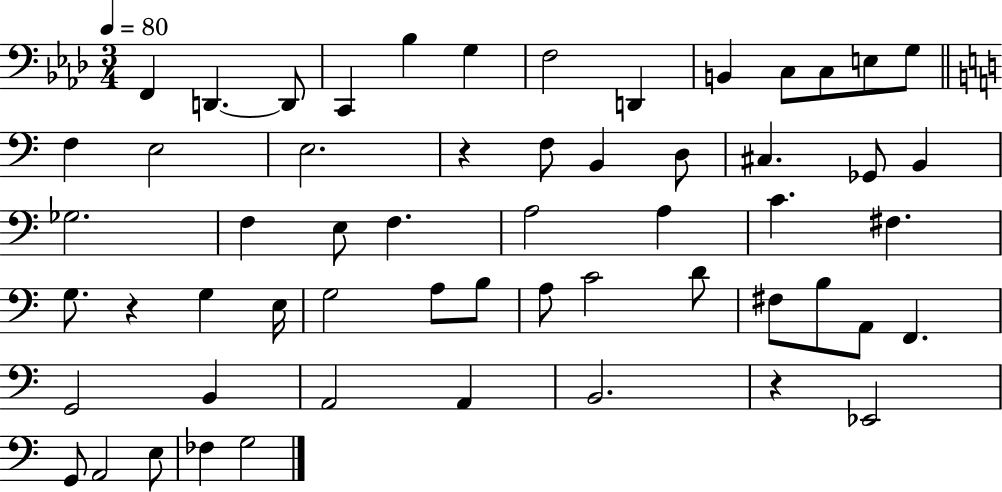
X:1
T:
M:3/4
L:1/8
Q:1/4=80
K:Ab clef=bass
F,,2 =D,,3- =D,, | C,,2 B,2 G,2 | F,4 =D,,2 | =B,,2 C, C, =E, G, ||
K:C clef=bass
F,2 E,4 | E,6 | z2 F, B,,2 D, | ^C,3 _G,, B,,2 |
_G,6 | F,2 E, F,3 | A,4 A,2 | C3 ^F,3 |
G,3/2 z2 G,2 E,/2 | G,4 A, B, | A, C4 D | ^F, B, A,, =F,,3 |
G,,4 B,,2 | A,,4 A,,2 | B,,6 | z2 _E,,4 |
G,, A,,4 E, | _F,2 G,4 |]